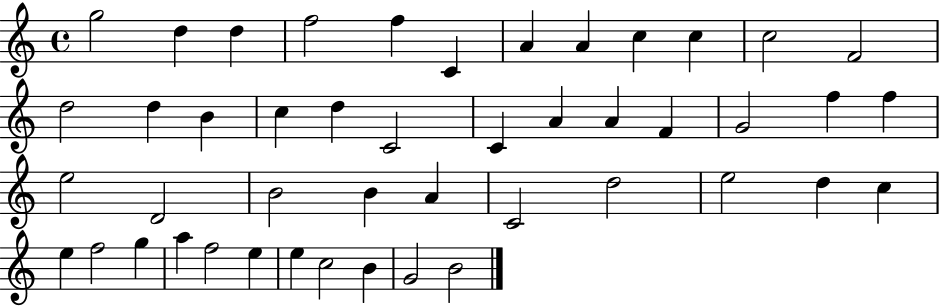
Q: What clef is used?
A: treble